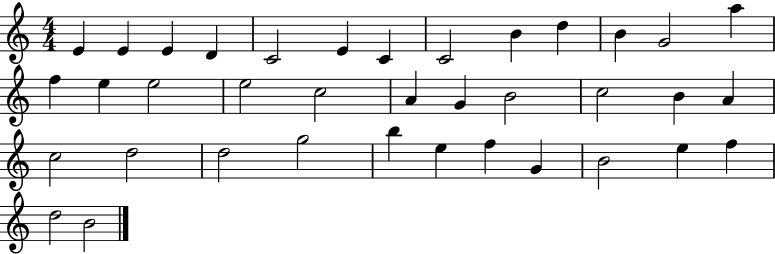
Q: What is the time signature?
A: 4/4